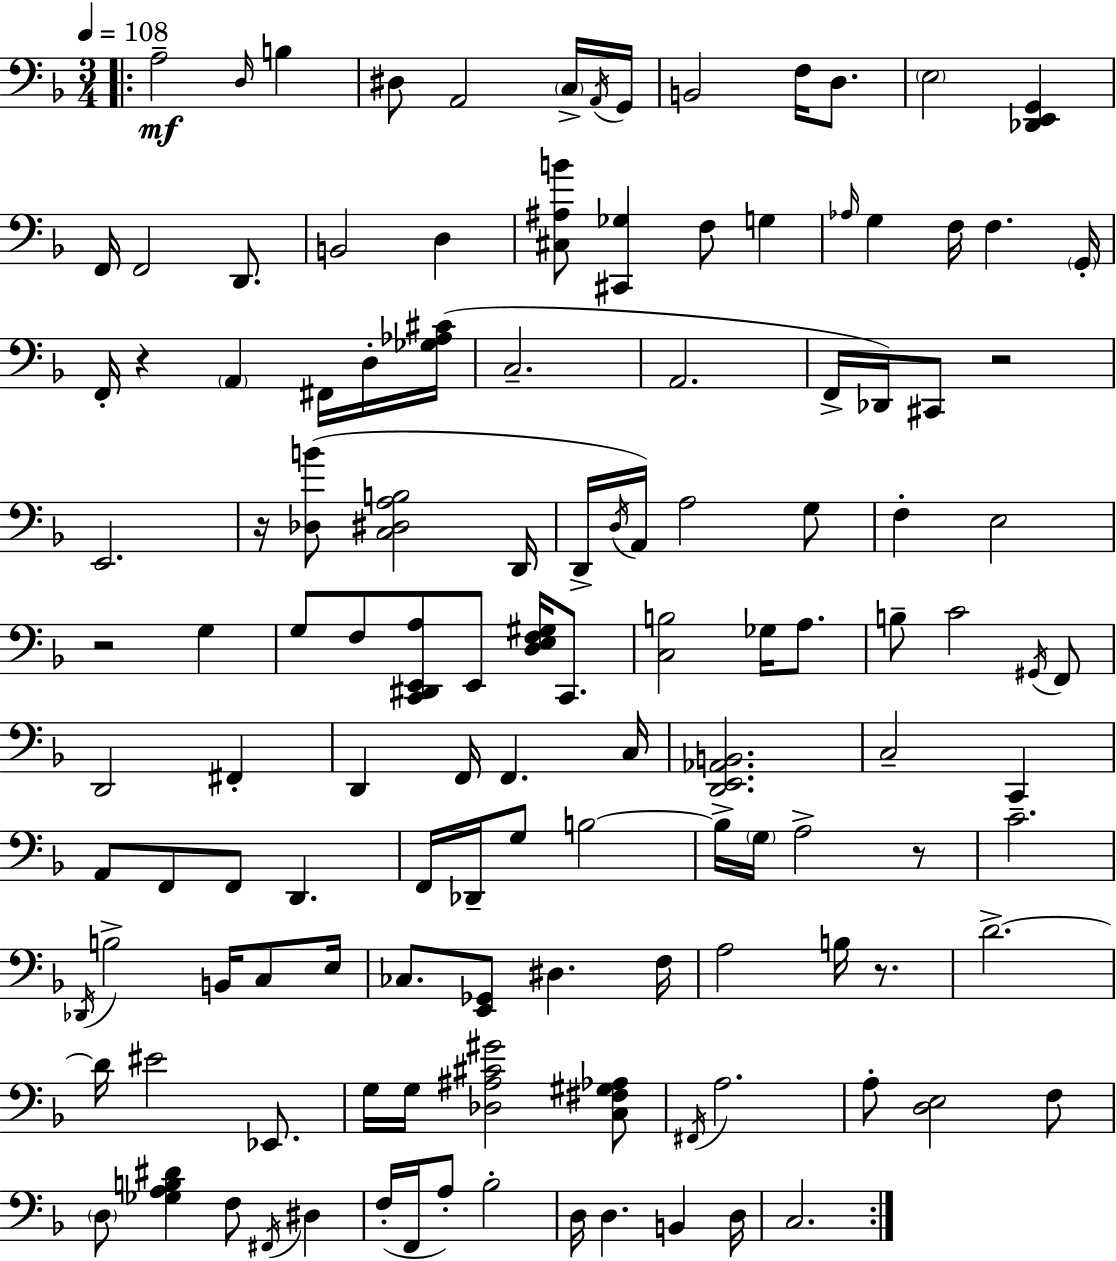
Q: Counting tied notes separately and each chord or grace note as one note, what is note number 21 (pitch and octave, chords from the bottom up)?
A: F3